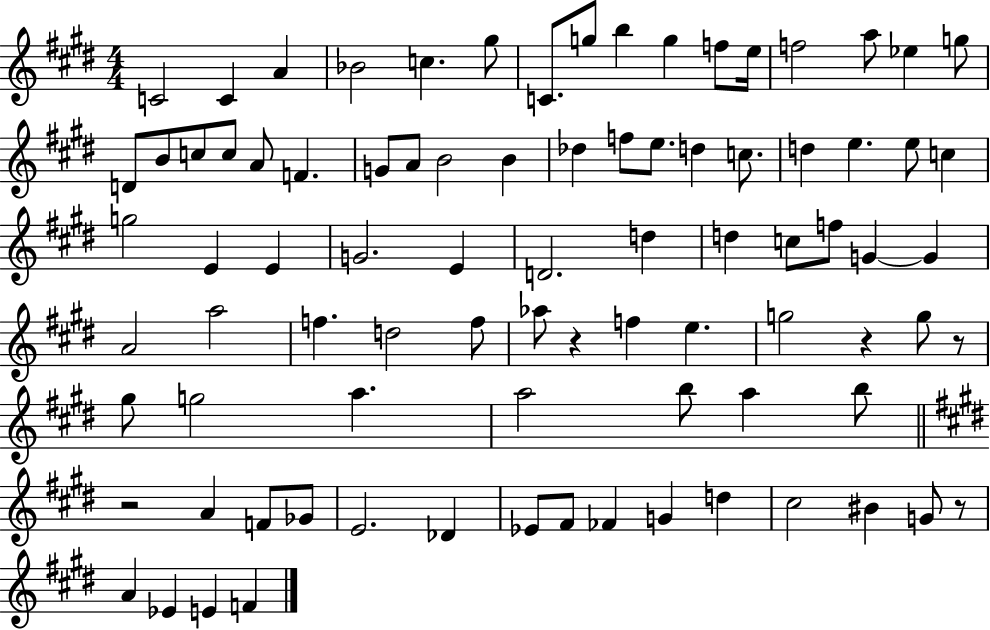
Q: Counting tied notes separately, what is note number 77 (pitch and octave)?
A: G4